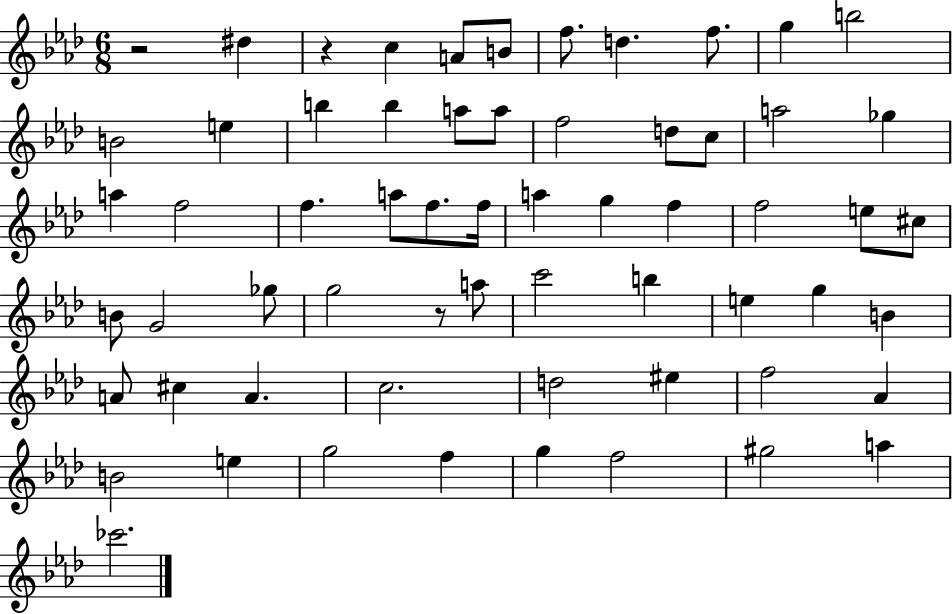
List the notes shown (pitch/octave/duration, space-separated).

R/h D#5/q R/q C5/q A4/e B4/e F5/e. D5/q. F5/e. G5/q B5/h B4/h E5/q B5/q B5/q A5/e A5/e F5/h D5/e C5/e A5/h Gb5/q A5/q F5/h F5/q. A5/e F5/e. F5/s A5/q G5/q F5/q F5/h E5/e C#5/e B4/e G4/h Gb5/e G5/h R/e A5/e C6/h B5/q E5/q G5/q B4/q A4/e C#5/q A4/q. C5/h. D5/h E#5/q F5/h Ab4/q B4/h E5/q G5/h F5/q G5/q F5/h G#5/h A5/q Cb6/h.